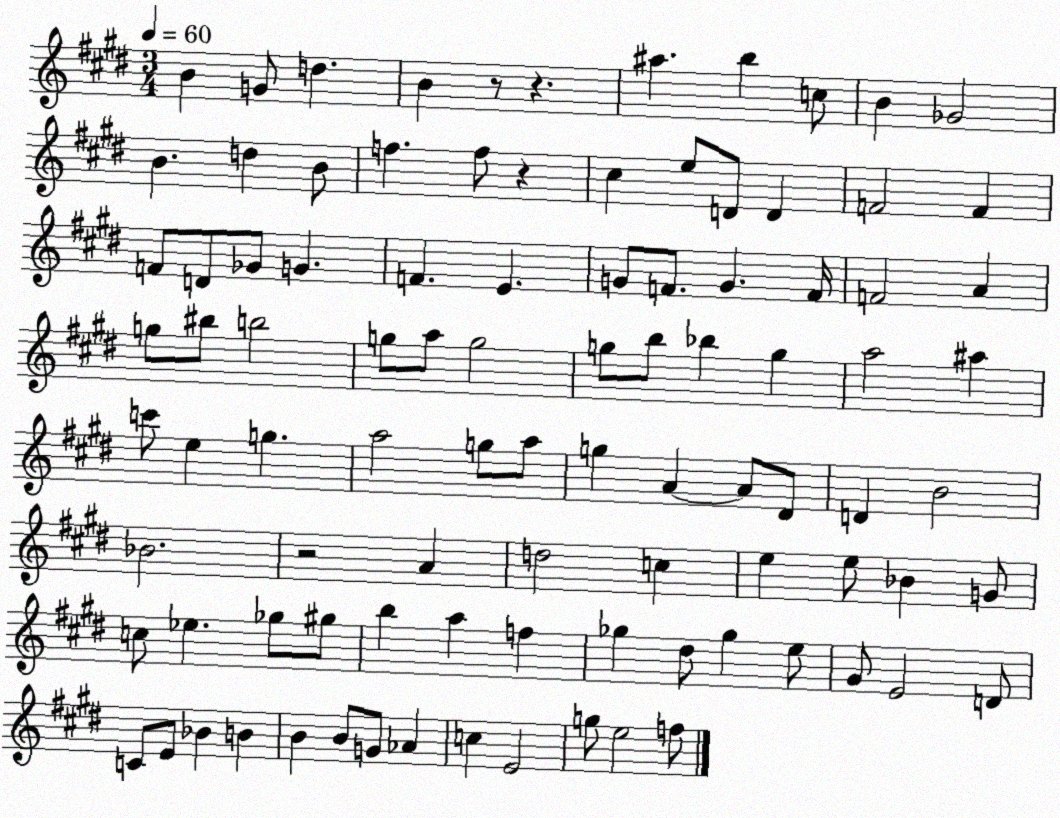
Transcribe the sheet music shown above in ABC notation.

X:1
T:
M:3/4
L:1/8
Q:1/4=60
K:E
B2 =G =d3 | B2 z z3 | ^a3 b2 =c | B2 _G4 |
B3 =d2 B | =f3 =f z2 | c2 e =D =D2 | =F4 =F2 |
=F =D _G =G3 | =F3 E3 | =G =F3/2 =G3 =F/2 | =F4 A2 |
=g ^b =b4 | =g a =g4 | =g b _b2 =g2 | a4 ^a2 |
=c' e2 =g3 | a4 =g a | =g2 A2- A D | =D2 B4 |
_B6 | z4 A2 | =d4 =c2 | e2 e _B2 =G |
=c _e3 _g ^g | b2 a2 =f2 | _g2 d _g2 e | G E4 =D |
=C E _B2 =B2 | B2 B =G _A2 | =c2 E4 | =g e4 =f |]